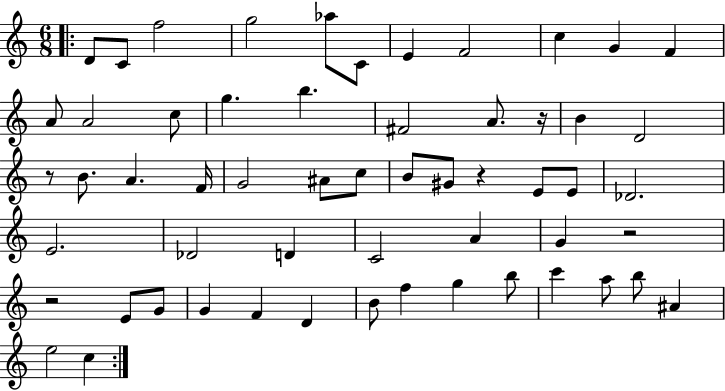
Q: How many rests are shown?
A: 5